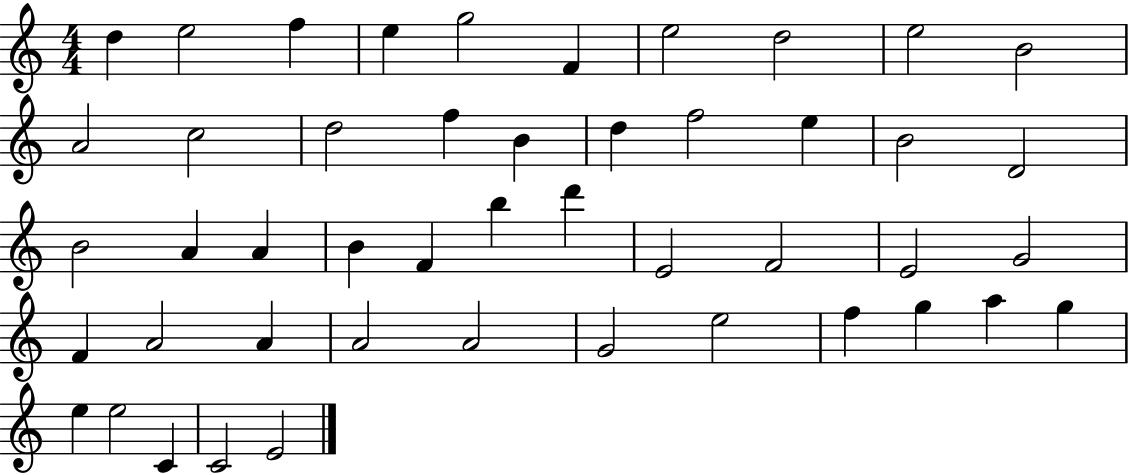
{
  \clef treble
  \numericTimeSignature
  \time 4/4
  \key c \major
  d''4 e''2 f''4 | e''4 g''2 f'4 | e''2 d''2 | e''2 b'2 | \break a'2 c''2 | d''2 f''4 b'4 | d''4 f''2 e''4 | b'2 d'2 | \break b'2 a'4 a'4 | b'4 f'4 b''4 d'''4 | e'2 f'2 | e'2 g'2 | \break f'4 a'2 a'4 | a'2 a'2 | g'2 e''2 | f''4 g''4 a''4 g''4 | \break e''4 e''2 c'4 | c'2 e'2 | \bar "|."
}